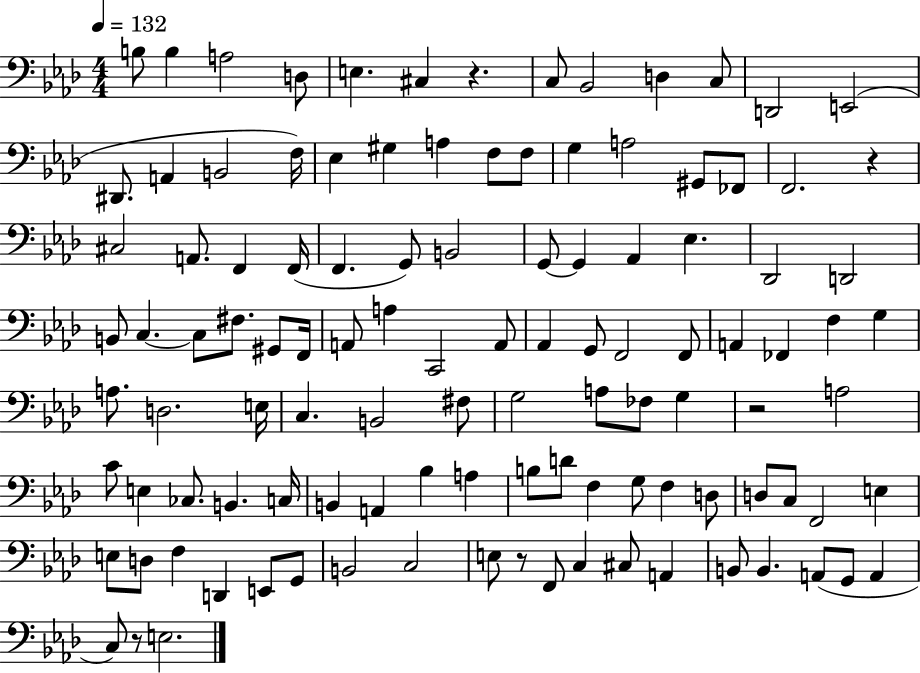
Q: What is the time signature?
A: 4/4